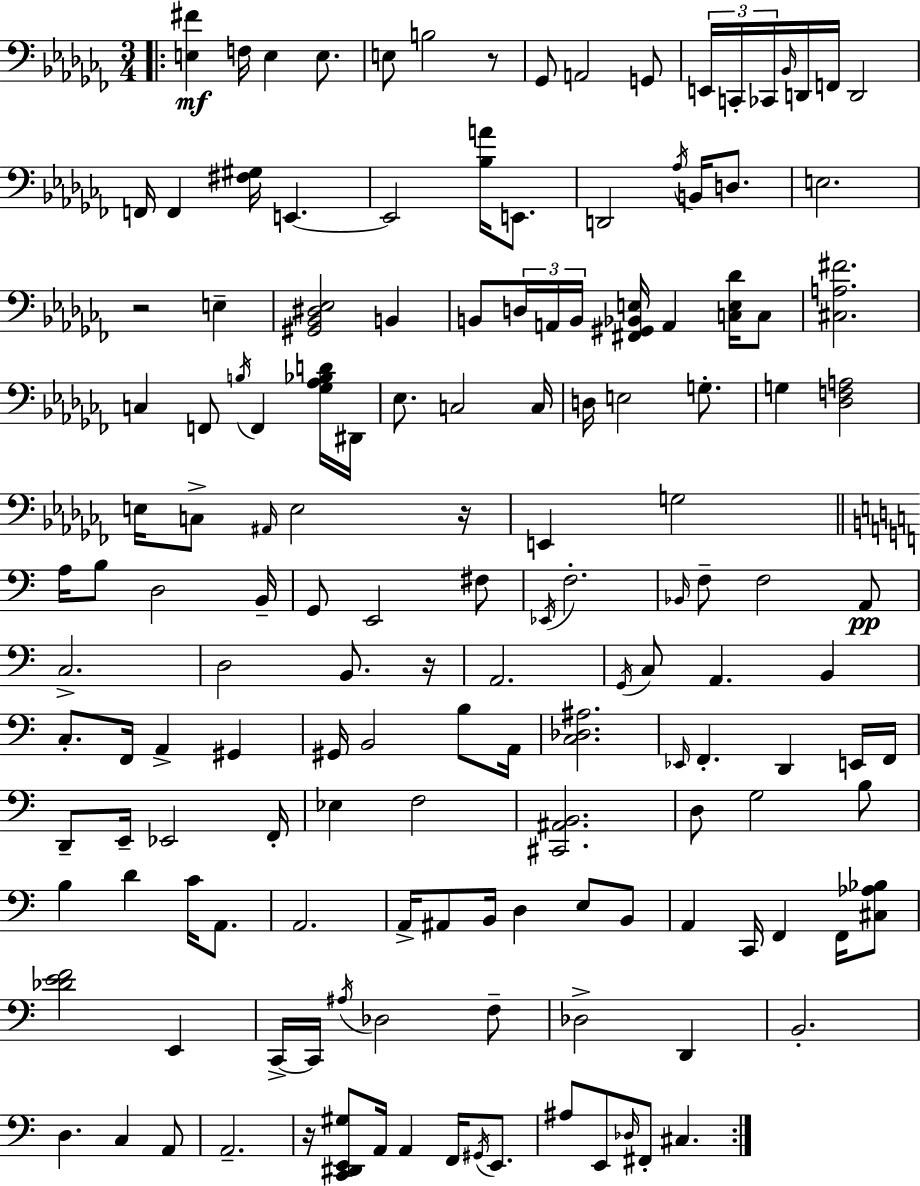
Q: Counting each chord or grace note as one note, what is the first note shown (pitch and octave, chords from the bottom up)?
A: [E3,F#4]